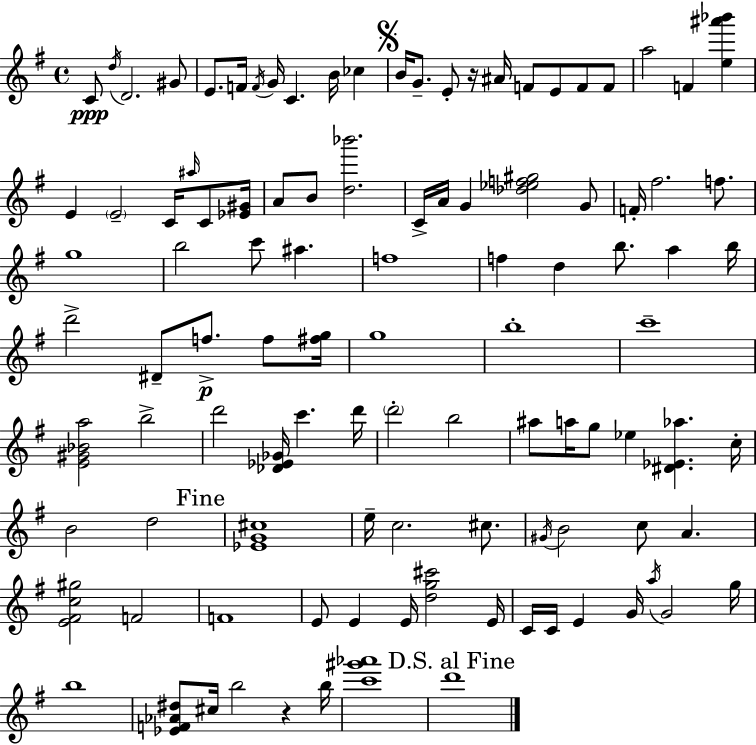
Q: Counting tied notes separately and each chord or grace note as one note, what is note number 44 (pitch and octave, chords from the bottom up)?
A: F5